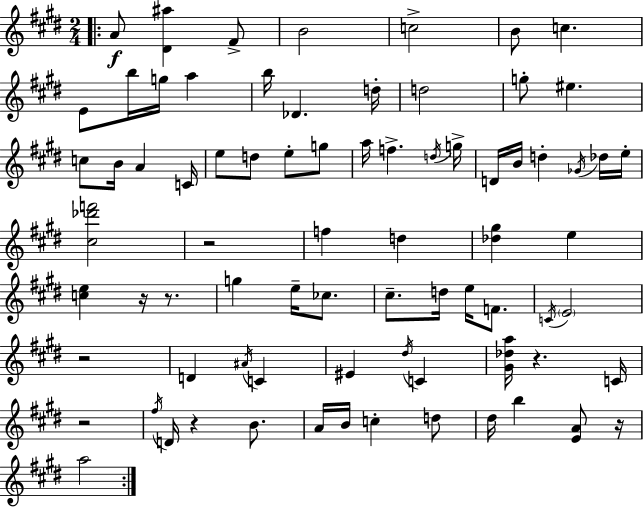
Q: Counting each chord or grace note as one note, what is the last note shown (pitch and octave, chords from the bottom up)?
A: A5